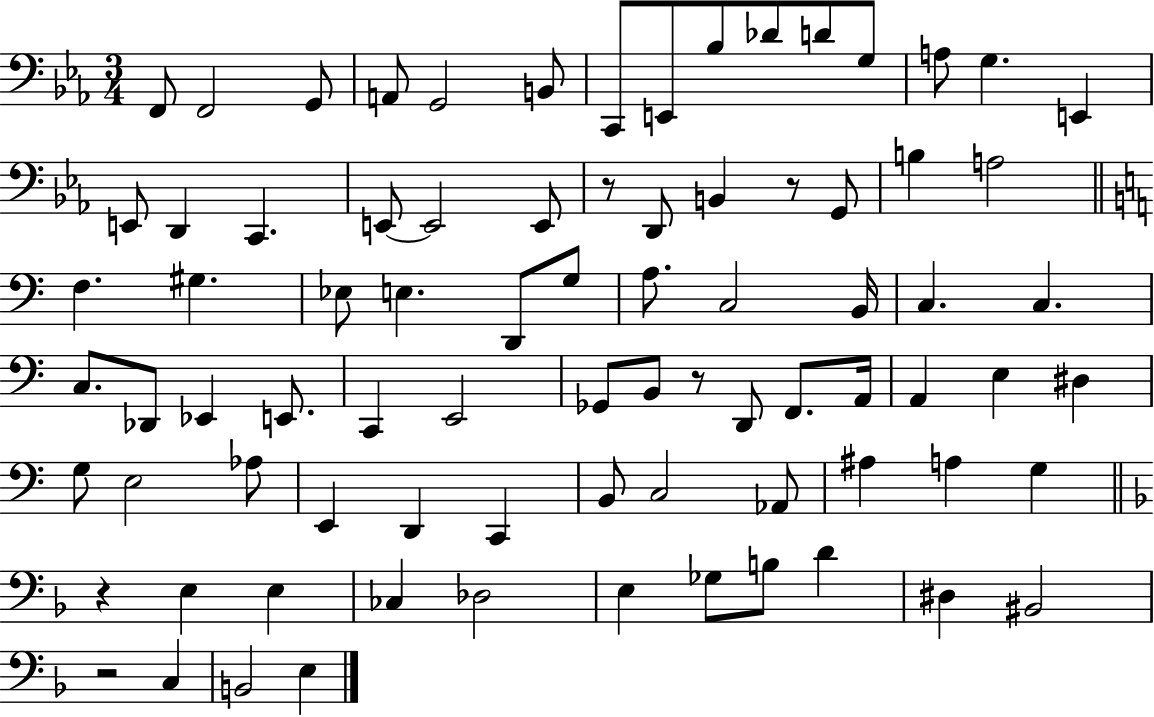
F2/e F2/h G2/e A2/e G2/h B2/e C2/e E2/e Bb3/e Db4/e D4/e G3/e A3/e G3/q. E2/q E2/e D2/q C2/q. E2/e E2/h E2/e R/e D2/e B2/q R/e G2/e B3/q A3/h F3/q. G#3/q. Eb3/e E3/q. D2/e G3/e A3/e. C3/h B2/s C3/q. C3/q. C3/e. Db2/e Eb2/q E2/e. C2/q E2/h Gb2/e B2/e R/e D2/e F2/e. A2/s A2/q E3/q D#3/q G3/e E3/h Ab3/e E2/q D2/q C2/q B2/e C3/h Ab2/e A#3/q A3/q G3/q R/q E3/q E3/q Cb3/q Db3/h E3/q Gb3/e B3/e D4/q D#3/q B#2/h R/h C3/q B2/h E3/q